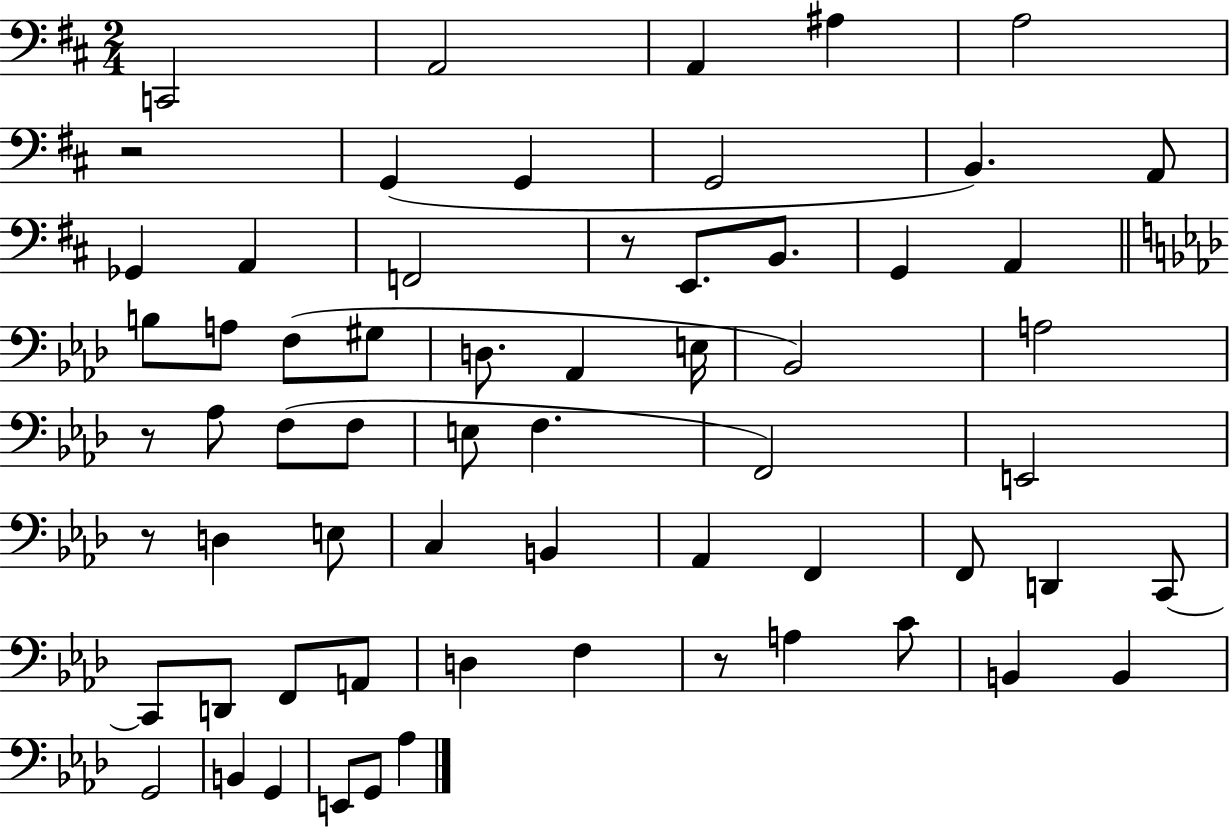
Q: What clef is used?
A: bass